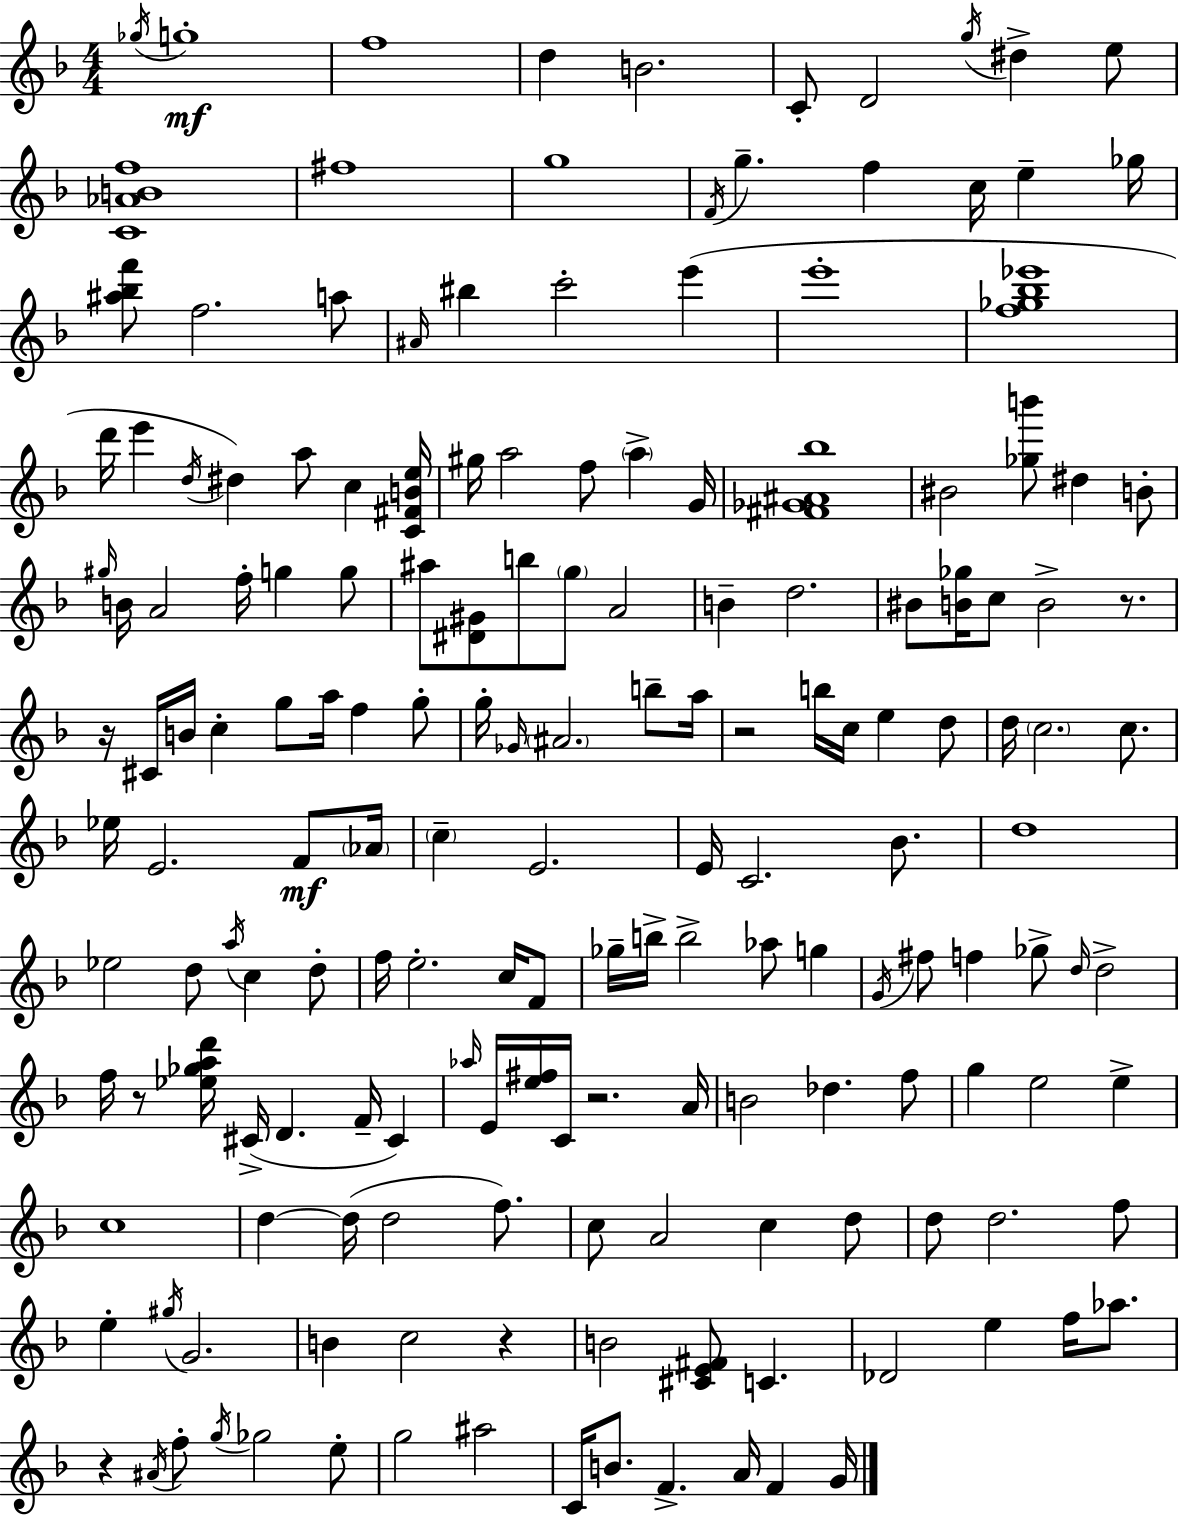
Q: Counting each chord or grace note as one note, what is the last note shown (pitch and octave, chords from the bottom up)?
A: G4